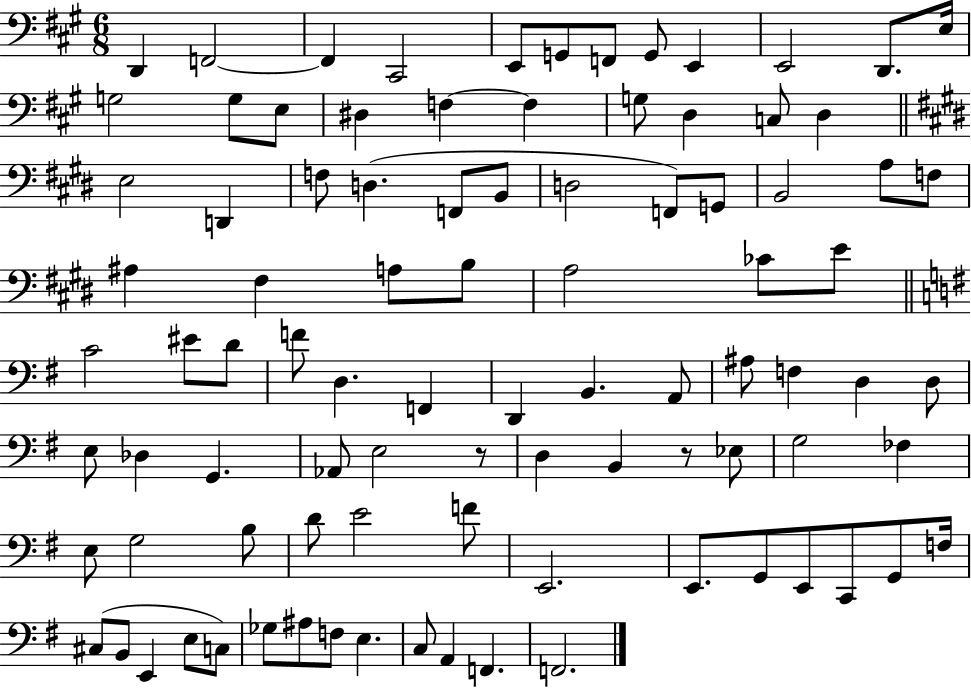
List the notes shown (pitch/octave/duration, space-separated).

D2/q F2/h F2/q C#2/h E2/e G2/e F2/e G2/e E2/q E2/h D2/e. E3/s G3/h G3/e E3/e D#3/q F3/q F3/q G3/e D3/q C3/e D3/q E3/h D2/q F3/e D3/q. F2/e B2/e D3/h F2/e G2/e B2/h A3/e F3/e A#3/q F#3/q A3/e B3/e A3/h Cb4/e E4/e C4/h E#4/e D4/e F4/e D3/q. F2/q D2/q B2/q. A2/e A#3/e F3/q D3/q D3/e E3/e Db3/q G2/q. Ab2/e E3/h R/e D3/q B2/q R/e Eb3/e G3/h Fb3/q E3/e G3/h B3/e D4/e E4/h F4/e E2/h. E2/e. G2/e E2/e C2/e G2/e F3/s C#3/e B2/e E2/q E3/e C3/e Gb3/e A#3/e F3/e E3/q. C3/e A2/q F2/q. F2/h.